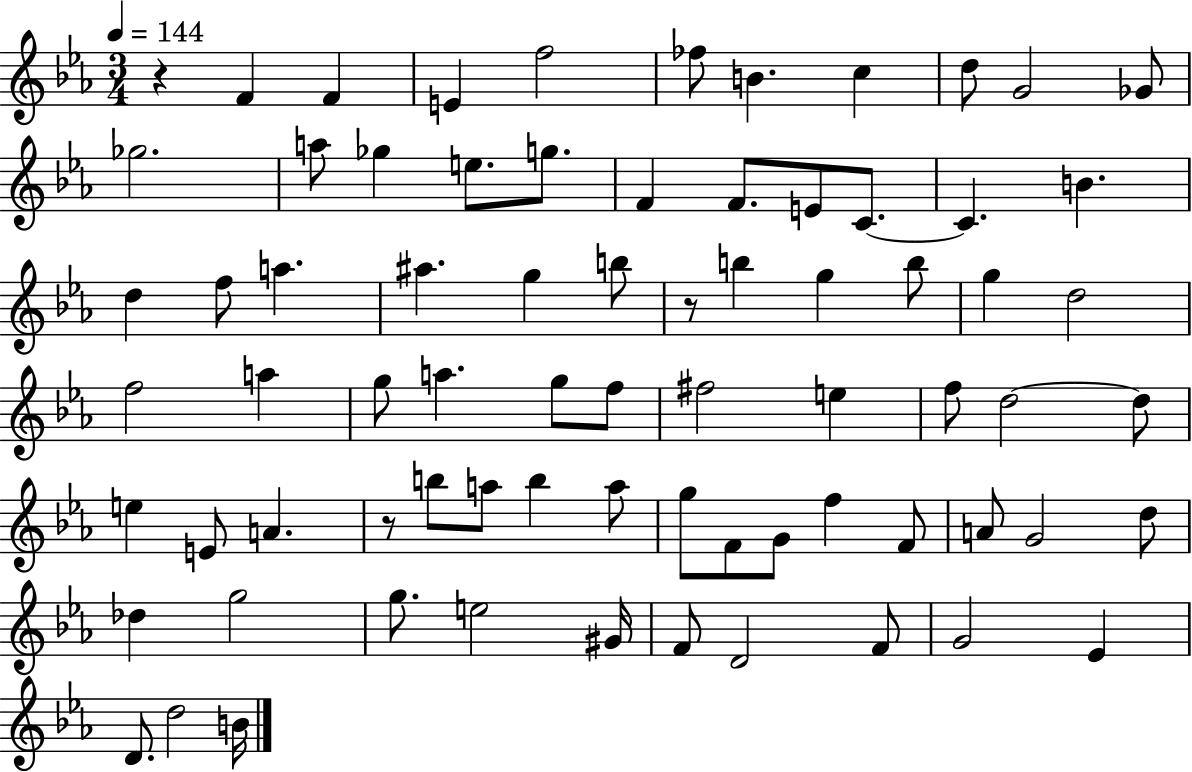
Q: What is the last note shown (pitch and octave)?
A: B4